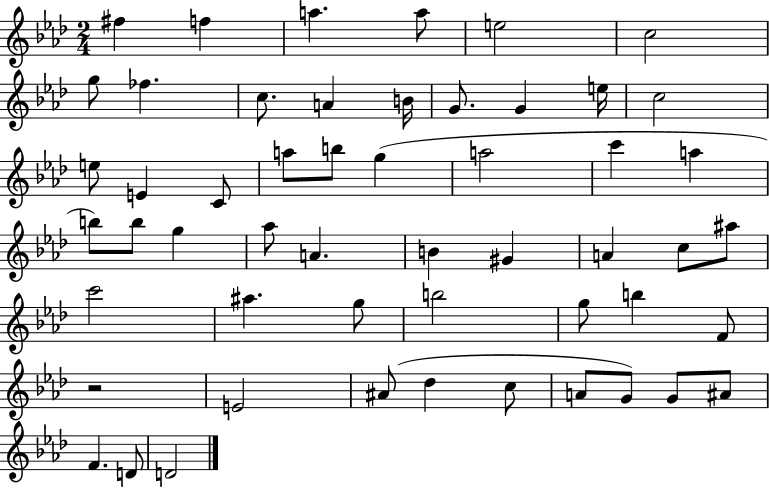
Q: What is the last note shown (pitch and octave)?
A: D4